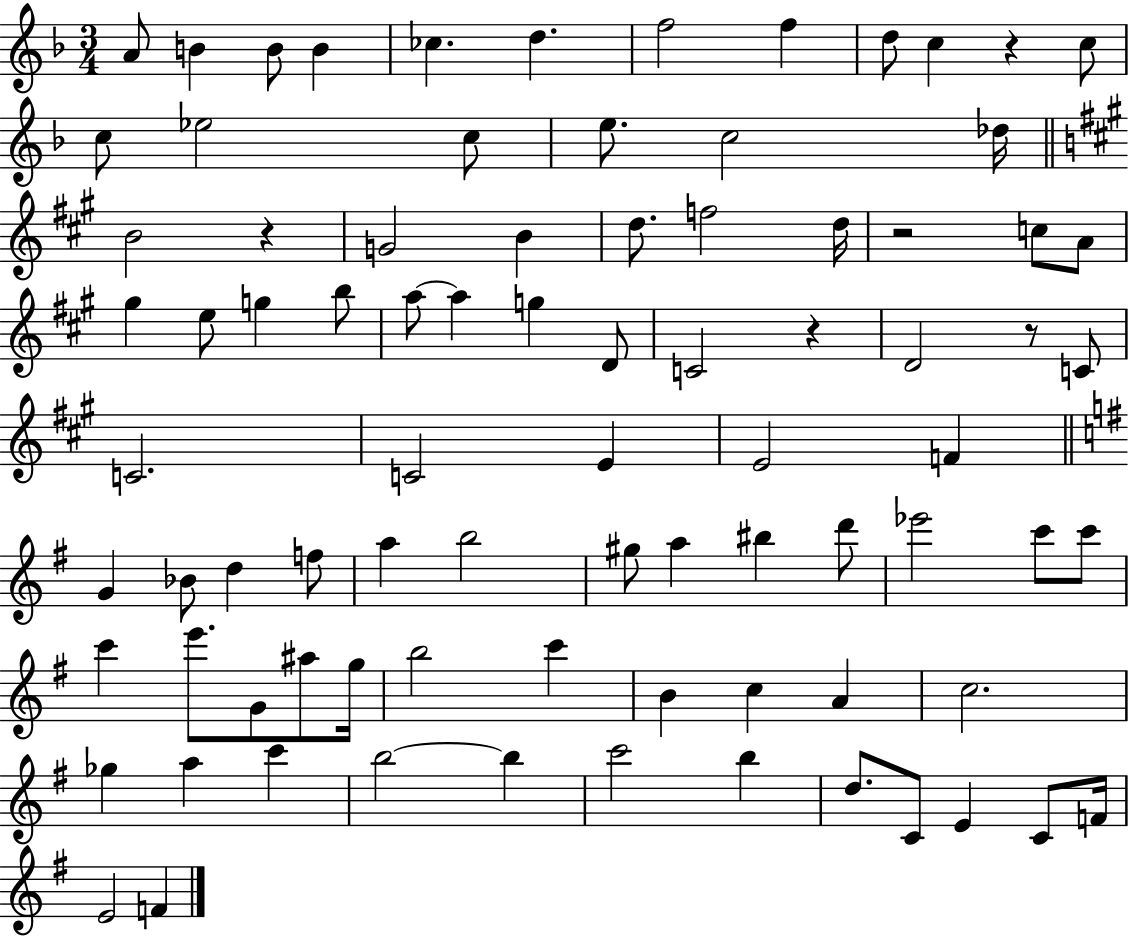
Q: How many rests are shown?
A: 5